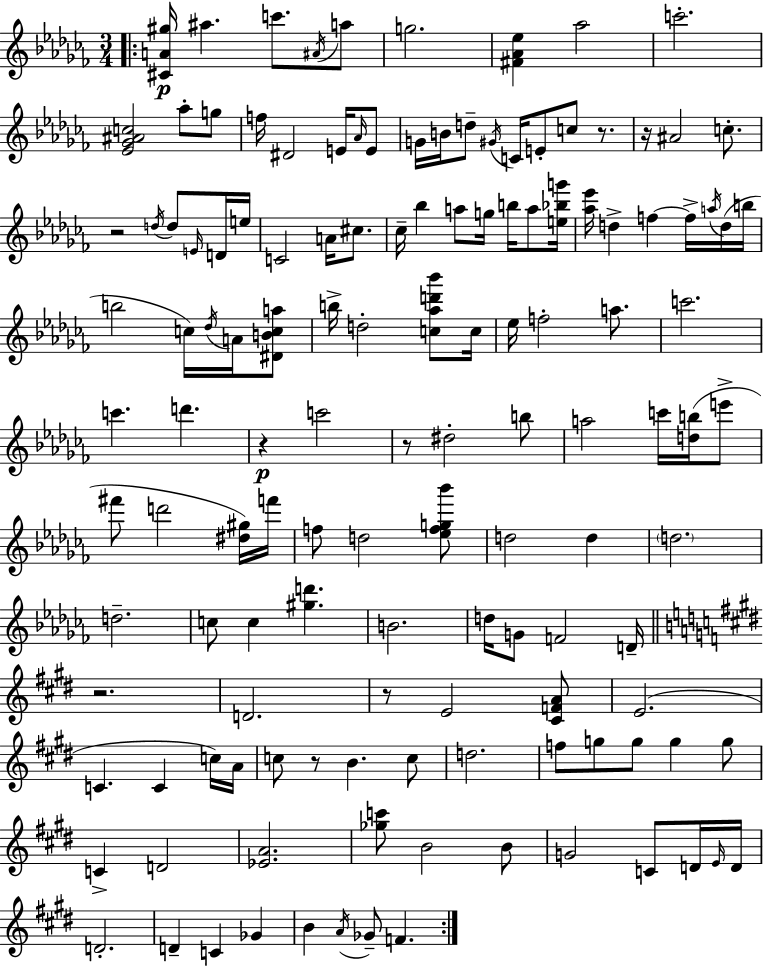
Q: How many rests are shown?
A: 8